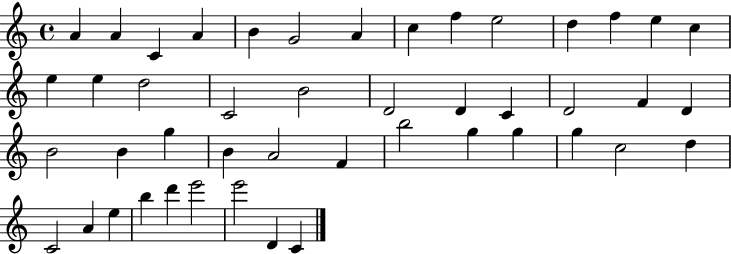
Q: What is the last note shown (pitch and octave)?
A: C4